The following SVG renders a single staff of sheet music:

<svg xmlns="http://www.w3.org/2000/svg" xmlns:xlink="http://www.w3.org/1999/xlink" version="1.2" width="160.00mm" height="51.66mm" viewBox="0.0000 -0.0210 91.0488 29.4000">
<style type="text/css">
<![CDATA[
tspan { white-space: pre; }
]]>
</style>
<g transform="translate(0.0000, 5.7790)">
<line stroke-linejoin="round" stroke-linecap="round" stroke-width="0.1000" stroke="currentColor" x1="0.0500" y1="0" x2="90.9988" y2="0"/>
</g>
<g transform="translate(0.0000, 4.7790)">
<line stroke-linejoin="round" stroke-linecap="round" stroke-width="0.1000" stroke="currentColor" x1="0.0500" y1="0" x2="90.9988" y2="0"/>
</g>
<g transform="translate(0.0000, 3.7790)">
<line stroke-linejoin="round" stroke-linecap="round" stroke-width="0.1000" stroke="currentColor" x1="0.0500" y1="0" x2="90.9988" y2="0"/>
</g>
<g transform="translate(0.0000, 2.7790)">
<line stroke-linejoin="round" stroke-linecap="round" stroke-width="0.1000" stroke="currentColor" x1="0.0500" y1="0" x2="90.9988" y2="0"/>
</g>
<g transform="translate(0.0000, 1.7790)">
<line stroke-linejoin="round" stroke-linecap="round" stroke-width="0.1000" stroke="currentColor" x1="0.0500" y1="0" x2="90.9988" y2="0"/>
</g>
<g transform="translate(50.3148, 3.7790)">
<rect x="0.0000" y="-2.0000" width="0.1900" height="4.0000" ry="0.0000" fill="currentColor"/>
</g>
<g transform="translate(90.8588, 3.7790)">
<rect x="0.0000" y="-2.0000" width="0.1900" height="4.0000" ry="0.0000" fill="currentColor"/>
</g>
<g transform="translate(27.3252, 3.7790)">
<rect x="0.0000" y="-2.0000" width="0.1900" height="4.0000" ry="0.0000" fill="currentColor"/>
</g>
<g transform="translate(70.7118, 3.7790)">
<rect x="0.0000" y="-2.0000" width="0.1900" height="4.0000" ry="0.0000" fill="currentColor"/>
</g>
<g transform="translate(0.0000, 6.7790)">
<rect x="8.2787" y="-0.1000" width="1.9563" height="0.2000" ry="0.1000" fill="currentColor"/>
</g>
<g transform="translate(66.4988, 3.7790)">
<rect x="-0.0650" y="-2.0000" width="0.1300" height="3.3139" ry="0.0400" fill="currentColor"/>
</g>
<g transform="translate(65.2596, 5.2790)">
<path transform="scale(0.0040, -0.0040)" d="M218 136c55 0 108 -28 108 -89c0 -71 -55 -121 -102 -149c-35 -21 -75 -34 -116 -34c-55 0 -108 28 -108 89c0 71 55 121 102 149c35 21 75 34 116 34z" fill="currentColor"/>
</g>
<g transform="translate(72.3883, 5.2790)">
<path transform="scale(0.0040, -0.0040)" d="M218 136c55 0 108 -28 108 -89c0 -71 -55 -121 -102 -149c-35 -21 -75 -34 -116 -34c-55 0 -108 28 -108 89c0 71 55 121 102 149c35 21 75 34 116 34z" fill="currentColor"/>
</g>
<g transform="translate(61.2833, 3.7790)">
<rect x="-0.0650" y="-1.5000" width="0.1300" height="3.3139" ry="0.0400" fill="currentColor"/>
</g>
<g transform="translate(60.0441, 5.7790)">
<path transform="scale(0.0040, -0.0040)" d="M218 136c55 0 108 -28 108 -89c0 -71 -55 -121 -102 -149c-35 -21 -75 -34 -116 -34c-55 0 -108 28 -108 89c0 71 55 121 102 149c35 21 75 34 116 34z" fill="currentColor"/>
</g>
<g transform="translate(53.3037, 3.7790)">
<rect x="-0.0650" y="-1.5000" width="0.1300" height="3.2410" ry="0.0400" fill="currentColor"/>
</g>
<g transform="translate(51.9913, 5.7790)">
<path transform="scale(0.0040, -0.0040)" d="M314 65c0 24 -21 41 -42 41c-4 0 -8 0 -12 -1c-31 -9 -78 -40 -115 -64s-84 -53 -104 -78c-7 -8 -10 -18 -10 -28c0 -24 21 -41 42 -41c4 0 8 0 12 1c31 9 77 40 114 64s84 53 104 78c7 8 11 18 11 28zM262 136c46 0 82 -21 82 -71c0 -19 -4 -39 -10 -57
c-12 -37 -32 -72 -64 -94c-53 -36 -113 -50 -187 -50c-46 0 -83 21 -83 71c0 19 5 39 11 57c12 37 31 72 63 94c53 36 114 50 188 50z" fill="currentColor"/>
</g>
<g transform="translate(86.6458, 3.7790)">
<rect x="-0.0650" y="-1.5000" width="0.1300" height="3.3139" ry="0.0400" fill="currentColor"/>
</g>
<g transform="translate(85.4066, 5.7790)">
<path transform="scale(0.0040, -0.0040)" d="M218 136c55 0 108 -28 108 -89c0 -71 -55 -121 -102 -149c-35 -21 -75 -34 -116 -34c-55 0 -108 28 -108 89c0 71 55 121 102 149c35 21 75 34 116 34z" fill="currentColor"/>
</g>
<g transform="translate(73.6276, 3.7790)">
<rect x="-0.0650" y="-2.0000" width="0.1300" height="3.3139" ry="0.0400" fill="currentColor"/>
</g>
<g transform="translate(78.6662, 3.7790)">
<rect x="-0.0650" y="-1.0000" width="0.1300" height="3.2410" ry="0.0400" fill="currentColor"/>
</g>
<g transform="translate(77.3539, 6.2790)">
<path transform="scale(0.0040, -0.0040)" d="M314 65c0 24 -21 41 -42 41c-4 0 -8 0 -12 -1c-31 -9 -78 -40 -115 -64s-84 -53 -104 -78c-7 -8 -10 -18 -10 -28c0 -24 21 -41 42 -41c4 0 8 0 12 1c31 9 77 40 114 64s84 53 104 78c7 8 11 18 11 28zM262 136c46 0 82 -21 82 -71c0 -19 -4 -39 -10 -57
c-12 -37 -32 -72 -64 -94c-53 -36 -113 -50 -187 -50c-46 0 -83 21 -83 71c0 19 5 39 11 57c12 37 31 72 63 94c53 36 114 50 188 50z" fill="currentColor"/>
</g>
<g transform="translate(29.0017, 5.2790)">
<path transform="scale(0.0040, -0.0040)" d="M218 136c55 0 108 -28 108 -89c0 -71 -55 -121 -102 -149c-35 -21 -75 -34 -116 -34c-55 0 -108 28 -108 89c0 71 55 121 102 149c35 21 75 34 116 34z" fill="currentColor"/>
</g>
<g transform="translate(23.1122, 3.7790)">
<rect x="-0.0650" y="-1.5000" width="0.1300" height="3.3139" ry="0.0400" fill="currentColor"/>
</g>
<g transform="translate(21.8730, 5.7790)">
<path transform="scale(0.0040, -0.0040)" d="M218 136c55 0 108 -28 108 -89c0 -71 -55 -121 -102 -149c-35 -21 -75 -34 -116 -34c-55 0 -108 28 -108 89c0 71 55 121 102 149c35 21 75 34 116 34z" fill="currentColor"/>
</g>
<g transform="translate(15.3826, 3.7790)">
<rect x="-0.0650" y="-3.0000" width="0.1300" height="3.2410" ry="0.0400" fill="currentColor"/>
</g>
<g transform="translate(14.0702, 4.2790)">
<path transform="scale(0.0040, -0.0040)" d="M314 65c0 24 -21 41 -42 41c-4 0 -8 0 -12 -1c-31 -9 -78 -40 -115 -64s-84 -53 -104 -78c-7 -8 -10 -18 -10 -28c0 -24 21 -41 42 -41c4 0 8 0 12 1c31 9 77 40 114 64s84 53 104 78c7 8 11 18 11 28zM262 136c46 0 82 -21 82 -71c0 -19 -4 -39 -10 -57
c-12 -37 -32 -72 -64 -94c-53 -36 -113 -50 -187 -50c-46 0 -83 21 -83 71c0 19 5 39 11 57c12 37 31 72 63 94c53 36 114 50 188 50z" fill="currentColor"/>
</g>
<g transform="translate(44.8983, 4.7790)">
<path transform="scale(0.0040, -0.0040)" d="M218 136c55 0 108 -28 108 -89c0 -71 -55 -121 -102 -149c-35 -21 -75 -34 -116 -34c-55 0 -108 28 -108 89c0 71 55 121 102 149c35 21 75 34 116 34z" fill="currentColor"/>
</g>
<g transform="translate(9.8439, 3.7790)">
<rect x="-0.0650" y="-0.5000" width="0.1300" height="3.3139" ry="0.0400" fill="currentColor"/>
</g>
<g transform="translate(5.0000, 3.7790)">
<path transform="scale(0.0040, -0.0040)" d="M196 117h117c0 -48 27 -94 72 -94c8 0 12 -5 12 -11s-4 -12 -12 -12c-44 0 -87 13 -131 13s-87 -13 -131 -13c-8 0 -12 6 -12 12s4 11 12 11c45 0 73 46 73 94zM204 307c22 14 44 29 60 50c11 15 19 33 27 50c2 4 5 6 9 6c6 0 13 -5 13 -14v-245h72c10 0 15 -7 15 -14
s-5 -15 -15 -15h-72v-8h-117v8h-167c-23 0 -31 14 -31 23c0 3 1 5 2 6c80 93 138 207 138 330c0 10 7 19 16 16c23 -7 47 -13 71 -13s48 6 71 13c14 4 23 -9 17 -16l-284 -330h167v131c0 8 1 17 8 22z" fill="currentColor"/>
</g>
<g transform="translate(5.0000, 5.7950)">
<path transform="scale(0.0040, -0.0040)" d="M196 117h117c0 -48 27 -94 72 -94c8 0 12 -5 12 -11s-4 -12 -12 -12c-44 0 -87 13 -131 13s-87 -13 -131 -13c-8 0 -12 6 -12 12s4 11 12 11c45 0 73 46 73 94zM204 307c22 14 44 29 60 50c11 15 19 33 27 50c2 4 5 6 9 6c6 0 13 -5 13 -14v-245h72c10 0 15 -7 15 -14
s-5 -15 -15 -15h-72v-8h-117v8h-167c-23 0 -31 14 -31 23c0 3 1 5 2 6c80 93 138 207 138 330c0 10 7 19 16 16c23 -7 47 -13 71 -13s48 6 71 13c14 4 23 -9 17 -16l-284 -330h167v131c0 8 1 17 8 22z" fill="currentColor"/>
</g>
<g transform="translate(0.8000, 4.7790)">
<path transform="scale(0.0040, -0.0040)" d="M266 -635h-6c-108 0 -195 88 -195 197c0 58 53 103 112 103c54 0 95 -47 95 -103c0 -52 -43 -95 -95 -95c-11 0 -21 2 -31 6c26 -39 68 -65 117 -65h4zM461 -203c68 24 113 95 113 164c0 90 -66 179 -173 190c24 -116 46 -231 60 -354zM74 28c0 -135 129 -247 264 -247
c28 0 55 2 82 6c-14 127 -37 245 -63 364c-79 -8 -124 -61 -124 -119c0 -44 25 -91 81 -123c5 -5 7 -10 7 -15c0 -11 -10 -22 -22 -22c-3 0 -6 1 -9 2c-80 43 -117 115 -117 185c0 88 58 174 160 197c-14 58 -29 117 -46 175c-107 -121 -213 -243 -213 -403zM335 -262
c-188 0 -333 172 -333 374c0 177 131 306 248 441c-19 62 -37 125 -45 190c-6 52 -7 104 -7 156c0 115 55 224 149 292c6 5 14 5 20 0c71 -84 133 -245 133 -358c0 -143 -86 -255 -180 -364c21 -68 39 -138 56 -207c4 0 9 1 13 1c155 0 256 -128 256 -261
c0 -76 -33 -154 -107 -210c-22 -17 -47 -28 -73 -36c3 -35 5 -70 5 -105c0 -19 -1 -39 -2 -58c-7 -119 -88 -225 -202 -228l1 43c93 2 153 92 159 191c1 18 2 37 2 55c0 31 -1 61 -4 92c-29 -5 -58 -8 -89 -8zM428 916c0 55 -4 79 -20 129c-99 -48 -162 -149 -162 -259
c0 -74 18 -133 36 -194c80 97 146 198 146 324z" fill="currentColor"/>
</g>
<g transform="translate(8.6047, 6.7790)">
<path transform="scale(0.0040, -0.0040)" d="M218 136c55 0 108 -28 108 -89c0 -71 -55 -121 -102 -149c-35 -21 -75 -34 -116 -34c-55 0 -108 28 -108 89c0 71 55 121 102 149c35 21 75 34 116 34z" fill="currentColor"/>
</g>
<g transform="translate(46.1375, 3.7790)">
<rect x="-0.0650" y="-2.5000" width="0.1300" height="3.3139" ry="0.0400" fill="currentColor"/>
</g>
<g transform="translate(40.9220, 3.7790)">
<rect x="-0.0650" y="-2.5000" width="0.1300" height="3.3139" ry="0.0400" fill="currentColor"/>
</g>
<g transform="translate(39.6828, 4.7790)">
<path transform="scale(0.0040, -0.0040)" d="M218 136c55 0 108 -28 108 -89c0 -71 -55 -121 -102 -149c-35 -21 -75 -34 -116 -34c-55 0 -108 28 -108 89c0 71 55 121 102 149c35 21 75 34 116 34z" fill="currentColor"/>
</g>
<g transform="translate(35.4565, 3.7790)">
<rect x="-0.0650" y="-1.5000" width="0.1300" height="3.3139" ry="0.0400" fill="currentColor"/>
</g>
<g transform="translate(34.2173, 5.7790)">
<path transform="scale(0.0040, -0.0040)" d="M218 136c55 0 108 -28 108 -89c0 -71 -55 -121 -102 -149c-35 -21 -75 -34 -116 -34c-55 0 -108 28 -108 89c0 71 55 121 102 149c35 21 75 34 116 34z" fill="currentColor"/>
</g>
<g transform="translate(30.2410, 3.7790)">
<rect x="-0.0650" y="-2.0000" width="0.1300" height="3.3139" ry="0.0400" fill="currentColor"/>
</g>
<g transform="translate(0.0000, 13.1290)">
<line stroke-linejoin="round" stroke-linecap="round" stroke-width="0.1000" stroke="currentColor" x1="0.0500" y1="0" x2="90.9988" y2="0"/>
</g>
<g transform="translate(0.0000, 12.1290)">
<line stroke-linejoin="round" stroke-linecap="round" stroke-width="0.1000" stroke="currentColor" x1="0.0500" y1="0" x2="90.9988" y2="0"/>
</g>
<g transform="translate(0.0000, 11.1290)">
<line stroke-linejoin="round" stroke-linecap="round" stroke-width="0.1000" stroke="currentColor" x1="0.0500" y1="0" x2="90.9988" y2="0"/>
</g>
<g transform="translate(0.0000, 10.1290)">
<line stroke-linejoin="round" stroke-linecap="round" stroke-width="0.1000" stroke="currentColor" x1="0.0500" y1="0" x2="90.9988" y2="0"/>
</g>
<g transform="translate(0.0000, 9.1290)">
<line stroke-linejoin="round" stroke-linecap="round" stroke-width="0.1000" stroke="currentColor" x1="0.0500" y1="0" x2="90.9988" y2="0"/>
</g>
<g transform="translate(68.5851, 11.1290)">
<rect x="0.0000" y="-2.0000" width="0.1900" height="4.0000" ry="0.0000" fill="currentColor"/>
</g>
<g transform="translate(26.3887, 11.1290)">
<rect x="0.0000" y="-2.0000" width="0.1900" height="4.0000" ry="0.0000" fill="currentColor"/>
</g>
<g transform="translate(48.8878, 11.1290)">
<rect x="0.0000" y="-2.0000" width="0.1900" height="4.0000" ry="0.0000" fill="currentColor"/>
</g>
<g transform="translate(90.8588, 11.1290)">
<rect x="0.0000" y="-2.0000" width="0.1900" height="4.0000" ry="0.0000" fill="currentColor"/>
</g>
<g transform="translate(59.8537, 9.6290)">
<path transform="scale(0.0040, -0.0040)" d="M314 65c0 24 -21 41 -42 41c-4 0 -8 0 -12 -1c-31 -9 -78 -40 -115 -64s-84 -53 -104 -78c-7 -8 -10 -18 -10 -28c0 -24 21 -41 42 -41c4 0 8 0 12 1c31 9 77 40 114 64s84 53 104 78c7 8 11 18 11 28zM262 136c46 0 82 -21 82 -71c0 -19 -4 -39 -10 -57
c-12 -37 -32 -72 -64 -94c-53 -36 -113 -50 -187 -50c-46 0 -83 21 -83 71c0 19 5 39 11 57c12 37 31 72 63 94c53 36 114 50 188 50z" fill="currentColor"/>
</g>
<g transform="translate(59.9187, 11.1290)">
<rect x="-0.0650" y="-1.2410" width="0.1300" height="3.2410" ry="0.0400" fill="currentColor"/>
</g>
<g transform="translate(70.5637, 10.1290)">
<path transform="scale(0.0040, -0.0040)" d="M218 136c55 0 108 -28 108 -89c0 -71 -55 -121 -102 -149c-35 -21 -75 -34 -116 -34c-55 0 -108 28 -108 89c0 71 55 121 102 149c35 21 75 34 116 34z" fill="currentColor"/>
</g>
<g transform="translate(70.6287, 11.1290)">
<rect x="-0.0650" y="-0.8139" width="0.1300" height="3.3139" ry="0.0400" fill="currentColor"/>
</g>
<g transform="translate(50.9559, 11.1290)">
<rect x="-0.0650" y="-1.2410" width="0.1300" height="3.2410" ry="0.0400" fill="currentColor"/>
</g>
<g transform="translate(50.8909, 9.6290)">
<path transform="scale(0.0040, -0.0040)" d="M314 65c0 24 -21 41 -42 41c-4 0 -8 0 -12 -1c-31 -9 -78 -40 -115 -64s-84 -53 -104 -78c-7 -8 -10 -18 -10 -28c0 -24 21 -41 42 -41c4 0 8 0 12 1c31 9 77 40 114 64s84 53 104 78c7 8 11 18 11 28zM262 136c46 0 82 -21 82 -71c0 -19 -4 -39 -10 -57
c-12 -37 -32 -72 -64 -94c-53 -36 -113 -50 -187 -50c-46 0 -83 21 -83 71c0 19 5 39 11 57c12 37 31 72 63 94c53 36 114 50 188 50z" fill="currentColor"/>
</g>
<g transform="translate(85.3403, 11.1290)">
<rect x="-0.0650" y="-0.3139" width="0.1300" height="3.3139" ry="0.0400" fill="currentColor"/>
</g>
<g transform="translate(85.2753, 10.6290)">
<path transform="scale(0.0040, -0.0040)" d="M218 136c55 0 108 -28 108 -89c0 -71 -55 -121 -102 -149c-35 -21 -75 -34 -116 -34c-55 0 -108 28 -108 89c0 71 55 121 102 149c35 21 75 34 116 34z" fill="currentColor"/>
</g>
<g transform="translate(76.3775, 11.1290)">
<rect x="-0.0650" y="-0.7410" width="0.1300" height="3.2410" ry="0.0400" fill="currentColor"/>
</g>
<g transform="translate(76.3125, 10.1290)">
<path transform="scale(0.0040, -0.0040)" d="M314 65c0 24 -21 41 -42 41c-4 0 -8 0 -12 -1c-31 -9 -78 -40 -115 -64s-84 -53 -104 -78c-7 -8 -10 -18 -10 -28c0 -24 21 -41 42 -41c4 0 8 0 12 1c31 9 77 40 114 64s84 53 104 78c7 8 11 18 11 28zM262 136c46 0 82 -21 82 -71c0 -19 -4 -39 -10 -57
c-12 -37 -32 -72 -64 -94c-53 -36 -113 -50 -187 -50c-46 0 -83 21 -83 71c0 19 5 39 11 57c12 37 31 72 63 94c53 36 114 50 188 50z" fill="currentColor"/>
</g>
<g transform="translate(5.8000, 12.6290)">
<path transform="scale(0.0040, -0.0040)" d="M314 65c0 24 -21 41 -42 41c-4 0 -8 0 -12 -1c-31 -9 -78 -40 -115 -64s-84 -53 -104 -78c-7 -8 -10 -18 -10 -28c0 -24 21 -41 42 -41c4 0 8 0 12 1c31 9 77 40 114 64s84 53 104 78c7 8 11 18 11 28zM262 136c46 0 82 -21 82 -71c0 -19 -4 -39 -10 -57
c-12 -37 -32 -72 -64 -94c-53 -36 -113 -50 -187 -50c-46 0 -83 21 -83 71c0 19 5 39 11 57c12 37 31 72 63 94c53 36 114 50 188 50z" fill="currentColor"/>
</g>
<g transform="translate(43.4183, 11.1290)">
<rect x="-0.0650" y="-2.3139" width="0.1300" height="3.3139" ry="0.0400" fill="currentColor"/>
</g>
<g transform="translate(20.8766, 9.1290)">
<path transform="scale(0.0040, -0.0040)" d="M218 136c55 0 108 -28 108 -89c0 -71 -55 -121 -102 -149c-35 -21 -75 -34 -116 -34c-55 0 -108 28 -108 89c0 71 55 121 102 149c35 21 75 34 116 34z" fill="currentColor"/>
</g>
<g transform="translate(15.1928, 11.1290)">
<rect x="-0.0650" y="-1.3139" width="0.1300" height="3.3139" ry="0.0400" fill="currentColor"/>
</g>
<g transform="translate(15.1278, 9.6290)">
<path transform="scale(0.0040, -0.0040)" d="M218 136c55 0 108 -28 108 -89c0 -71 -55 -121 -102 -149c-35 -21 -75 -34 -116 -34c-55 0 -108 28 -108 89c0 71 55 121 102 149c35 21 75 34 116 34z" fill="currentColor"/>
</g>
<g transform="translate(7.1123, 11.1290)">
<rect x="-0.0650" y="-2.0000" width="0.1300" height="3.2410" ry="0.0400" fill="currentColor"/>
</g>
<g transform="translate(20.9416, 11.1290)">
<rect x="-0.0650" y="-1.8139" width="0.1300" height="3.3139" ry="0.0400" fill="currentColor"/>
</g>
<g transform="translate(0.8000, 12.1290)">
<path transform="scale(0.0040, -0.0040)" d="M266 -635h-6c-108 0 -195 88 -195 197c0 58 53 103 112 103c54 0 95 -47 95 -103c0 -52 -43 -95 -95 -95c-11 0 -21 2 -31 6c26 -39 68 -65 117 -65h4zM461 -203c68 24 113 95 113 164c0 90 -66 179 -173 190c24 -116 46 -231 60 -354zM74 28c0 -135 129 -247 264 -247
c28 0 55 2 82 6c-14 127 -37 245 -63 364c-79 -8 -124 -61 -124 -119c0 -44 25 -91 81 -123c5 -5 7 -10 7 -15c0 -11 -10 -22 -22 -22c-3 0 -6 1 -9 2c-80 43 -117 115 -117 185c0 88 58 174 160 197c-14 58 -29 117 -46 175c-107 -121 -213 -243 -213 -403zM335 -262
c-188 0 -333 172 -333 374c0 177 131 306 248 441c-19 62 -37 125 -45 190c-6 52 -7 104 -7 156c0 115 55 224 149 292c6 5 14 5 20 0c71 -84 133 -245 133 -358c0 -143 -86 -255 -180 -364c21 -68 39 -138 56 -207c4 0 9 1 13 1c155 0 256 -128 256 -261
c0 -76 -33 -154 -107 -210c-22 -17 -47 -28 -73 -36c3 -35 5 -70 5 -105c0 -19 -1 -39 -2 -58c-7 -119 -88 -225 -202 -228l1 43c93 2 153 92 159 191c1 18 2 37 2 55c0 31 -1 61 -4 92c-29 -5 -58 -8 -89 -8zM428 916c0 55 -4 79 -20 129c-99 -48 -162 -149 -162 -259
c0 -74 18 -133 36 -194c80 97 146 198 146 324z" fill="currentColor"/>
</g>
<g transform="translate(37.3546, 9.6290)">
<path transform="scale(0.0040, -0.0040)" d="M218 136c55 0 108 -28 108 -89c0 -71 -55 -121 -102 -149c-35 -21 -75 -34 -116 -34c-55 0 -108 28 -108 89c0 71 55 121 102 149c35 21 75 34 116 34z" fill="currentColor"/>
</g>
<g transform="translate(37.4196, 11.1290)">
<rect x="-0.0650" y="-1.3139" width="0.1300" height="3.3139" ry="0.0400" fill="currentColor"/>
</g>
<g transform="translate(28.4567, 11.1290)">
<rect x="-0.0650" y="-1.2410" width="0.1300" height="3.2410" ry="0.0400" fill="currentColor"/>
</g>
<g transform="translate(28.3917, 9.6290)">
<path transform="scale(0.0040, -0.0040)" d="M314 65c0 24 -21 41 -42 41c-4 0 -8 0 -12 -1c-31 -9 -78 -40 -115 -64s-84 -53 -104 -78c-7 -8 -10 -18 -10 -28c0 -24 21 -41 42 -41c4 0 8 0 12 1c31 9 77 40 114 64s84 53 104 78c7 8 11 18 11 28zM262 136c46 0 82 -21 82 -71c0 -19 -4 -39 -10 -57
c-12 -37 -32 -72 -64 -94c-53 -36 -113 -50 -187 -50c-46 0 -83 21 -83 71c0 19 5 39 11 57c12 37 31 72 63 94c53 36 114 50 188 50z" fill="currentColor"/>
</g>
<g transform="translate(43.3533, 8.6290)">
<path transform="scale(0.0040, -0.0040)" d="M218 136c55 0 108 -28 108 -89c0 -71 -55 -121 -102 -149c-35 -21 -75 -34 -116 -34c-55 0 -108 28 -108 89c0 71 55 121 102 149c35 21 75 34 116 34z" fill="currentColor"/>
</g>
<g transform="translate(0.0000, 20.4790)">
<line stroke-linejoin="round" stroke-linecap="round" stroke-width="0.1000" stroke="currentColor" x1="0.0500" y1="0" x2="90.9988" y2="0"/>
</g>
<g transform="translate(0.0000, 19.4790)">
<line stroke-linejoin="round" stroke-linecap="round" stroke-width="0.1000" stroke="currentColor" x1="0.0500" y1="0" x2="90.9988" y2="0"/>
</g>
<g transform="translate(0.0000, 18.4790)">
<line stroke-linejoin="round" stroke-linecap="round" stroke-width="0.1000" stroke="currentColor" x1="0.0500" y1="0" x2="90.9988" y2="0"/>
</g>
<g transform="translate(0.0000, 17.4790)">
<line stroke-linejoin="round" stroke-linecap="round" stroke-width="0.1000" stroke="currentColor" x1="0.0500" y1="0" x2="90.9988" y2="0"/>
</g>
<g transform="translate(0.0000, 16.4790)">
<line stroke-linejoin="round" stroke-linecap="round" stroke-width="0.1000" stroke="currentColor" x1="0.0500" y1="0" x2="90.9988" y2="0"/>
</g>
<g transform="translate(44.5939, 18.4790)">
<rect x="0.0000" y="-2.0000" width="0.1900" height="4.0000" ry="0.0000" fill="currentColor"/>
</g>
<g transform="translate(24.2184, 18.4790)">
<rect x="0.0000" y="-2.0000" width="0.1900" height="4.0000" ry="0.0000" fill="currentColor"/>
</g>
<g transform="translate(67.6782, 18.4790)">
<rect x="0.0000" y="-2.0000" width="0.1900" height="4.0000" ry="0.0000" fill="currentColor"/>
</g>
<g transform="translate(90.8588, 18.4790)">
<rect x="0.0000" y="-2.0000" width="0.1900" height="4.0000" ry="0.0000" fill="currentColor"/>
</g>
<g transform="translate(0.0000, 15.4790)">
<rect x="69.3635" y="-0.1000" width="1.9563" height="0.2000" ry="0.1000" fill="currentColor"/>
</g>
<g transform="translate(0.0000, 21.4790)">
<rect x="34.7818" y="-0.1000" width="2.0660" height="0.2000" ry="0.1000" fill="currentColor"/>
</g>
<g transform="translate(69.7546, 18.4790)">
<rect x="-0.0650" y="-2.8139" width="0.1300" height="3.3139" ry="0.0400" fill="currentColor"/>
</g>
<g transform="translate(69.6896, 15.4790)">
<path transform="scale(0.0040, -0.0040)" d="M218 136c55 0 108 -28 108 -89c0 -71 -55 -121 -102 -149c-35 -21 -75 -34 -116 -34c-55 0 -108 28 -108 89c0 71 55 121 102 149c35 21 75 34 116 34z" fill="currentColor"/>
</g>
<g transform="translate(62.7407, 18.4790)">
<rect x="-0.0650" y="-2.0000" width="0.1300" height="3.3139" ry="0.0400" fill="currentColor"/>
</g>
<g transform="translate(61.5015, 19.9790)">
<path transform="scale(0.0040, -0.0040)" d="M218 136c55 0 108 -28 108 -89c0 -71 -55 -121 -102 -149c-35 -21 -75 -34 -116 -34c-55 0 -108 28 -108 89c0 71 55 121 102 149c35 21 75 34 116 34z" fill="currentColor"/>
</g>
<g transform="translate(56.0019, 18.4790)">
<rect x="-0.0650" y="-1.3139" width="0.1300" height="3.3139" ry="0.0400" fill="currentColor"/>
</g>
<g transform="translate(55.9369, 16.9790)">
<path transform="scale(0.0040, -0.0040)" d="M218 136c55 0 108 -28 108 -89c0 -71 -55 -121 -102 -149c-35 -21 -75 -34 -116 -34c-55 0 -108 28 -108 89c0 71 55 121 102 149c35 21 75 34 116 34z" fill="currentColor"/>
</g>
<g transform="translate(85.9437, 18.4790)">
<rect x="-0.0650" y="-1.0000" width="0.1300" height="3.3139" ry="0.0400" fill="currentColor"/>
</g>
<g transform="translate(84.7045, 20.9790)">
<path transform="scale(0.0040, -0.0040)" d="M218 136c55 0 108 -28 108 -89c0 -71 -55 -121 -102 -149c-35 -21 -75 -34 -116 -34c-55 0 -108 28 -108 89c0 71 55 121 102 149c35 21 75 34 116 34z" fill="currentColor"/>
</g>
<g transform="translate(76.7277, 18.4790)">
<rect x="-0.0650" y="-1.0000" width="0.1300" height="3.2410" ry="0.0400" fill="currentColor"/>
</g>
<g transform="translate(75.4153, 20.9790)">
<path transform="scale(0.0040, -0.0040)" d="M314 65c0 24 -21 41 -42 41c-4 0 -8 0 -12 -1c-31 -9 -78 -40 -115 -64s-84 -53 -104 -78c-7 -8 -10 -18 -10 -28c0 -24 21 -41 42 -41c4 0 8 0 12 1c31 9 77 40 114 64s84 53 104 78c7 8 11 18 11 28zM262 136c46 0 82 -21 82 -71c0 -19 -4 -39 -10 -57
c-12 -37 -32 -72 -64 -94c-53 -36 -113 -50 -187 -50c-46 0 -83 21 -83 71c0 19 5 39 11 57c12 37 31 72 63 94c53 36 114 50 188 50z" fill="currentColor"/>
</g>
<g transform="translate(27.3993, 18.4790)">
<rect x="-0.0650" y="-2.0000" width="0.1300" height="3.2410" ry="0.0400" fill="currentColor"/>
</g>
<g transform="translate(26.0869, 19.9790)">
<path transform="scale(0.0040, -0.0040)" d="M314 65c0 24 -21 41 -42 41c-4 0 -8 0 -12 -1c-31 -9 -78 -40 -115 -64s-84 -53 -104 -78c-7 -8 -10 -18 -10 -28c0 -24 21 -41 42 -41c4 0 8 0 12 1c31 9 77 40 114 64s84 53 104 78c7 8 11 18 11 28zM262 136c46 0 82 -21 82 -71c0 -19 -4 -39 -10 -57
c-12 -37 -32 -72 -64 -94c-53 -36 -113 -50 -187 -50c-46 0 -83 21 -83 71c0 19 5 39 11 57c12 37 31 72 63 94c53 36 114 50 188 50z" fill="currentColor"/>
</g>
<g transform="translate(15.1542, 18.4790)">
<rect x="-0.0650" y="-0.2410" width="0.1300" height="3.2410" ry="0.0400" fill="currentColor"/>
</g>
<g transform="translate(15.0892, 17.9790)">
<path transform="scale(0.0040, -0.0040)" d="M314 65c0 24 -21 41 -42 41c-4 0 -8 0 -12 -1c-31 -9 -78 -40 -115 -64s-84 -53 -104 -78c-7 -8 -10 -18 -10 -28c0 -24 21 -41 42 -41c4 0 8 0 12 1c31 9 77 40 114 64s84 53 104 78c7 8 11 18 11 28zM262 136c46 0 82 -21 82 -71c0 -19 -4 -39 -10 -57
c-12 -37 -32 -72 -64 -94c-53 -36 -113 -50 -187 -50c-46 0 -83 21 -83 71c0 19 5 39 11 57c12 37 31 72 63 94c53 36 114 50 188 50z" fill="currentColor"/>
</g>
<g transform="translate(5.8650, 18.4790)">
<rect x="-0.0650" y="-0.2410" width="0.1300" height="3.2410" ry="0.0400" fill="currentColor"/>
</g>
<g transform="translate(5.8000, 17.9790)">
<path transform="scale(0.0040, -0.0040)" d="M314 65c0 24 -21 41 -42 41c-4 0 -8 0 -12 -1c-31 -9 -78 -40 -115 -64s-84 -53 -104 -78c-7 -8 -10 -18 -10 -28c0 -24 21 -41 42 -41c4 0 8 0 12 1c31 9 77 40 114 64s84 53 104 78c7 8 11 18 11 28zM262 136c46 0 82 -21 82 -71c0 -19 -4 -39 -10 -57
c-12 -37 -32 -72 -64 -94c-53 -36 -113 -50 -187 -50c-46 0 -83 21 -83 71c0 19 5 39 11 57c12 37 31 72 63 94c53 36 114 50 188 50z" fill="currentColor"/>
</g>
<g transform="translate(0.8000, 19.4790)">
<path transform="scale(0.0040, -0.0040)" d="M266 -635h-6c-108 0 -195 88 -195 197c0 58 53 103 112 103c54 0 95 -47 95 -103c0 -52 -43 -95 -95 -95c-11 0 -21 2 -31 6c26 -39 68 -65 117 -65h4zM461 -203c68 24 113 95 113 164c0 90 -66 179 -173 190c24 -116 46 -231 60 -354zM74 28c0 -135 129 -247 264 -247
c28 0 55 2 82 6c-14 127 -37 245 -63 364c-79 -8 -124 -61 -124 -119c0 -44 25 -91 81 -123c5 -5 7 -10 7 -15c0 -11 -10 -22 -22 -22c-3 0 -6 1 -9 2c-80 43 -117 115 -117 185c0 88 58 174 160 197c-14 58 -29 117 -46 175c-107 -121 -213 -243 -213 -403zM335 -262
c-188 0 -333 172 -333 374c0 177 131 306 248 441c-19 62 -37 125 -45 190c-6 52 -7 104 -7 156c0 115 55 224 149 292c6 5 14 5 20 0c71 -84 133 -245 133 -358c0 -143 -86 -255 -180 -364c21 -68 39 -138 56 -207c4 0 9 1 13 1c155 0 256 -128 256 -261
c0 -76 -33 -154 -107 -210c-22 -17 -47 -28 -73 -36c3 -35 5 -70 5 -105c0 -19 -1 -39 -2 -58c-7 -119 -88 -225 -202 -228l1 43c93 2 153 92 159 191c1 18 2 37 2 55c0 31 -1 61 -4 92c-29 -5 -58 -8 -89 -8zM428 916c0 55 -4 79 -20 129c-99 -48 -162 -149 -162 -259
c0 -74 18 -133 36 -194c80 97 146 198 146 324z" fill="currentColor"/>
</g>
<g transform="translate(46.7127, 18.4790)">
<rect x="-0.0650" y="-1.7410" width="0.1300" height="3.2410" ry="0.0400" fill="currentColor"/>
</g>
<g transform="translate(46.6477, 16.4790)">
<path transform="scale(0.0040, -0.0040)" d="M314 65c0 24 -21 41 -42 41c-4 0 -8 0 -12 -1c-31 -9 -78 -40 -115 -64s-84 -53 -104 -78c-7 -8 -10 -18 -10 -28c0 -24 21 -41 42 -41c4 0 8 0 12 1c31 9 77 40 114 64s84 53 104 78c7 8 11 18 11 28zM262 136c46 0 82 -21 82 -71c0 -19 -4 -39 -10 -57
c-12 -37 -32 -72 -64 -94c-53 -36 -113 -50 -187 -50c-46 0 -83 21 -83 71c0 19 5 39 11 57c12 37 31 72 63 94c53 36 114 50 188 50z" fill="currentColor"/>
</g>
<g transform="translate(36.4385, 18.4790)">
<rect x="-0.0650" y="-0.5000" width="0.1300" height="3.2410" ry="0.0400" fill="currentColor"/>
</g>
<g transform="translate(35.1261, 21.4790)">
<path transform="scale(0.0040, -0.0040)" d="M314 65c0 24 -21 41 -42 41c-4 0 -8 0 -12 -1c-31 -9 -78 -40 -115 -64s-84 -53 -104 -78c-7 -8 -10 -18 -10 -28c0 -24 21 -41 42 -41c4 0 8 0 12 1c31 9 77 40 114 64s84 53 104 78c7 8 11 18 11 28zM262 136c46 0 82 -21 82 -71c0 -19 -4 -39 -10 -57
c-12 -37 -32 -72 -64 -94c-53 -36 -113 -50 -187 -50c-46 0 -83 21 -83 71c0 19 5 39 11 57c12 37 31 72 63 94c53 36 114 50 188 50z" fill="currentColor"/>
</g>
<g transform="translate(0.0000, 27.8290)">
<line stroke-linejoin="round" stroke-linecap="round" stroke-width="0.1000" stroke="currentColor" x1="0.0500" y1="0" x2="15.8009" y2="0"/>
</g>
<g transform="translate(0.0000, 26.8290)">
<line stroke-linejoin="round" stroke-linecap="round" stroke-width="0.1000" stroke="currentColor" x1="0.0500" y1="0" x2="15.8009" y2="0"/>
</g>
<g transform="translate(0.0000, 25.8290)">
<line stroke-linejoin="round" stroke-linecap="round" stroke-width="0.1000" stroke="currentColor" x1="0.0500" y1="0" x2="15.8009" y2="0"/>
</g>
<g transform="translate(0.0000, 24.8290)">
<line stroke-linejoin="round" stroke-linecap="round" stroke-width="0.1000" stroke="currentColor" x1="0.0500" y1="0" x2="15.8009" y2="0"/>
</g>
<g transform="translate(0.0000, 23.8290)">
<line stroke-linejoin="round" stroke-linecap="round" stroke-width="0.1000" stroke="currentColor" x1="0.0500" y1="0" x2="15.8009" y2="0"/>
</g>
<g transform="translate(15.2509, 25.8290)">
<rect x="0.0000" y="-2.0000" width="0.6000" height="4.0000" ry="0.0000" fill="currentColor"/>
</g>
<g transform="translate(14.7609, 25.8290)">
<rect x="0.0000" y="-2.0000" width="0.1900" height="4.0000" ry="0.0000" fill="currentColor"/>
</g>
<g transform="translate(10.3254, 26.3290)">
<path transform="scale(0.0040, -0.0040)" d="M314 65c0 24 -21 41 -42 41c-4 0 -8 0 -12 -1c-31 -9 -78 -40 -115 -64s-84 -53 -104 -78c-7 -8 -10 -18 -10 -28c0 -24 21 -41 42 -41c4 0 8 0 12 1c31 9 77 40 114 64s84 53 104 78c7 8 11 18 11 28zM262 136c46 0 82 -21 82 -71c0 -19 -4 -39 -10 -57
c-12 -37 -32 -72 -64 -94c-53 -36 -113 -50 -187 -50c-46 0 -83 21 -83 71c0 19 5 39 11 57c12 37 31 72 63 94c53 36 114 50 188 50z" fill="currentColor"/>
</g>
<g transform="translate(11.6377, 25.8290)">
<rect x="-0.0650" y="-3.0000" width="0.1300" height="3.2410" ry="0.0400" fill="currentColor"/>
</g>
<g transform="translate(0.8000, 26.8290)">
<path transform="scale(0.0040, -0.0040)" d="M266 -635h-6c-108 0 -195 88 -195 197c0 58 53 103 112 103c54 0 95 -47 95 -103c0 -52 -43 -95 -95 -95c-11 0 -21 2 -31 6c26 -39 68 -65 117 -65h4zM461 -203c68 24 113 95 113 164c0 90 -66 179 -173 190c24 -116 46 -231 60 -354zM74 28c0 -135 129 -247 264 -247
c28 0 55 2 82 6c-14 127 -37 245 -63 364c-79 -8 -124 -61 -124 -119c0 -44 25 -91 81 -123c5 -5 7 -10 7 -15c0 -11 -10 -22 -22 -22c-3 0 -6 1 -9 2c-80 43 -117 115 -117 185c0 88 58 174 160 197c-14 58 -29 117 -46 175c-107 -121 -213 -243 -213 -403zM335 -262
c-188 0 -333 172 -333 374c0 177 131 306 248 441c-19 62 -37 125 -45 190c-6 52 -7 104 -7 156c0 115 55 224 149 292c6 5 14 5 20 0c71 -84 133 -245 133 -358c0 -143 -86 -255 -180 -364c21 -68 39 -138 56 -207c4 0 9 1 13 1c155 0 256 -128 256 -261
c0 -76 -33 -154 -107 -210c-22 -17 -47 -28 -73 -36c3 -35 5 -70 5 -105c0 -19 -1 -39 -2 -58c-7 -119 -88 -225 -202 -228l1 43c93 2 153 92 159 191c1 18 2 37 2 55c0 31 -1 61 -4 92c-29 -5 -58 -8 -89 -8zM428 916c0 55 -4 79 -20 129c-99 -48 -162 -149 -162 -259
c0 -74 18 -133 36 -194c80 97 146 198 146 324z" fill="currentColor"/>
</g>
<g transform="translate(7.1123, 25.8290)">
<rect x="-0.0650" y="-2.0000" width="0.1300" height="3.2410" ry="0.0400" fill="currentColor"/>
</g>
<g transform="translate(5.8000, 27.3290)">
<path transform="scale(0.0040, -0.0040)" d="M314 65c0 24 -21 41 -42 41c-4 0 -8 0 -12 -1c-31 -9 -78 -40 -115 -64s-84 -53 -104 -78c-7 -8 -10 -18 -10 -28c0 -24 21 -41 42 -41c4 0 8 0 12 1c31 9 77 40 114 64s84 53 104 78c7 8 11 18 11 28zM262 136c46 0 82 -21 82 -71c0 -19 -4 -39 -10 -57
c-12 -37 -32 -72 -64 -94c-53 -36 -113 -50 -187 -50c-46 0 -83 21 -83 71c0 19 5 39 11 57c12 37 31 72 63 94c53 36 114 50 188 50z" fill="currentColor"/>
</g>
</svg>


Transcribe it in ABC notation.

X:1
T:
M:4/4
L:1/8
K:C
C2 A4 E2 | F2 E2 G2 G2 | E4 E2 F2 | F2 D4 E2 |
F4 e2 f2 | e4 e2 g2 | e4 e4 | d2 d4 c2 |
c4 c4 | F4 C4 | f4 e2 F2 | a2 D4 D2 |
F4 A4 |]